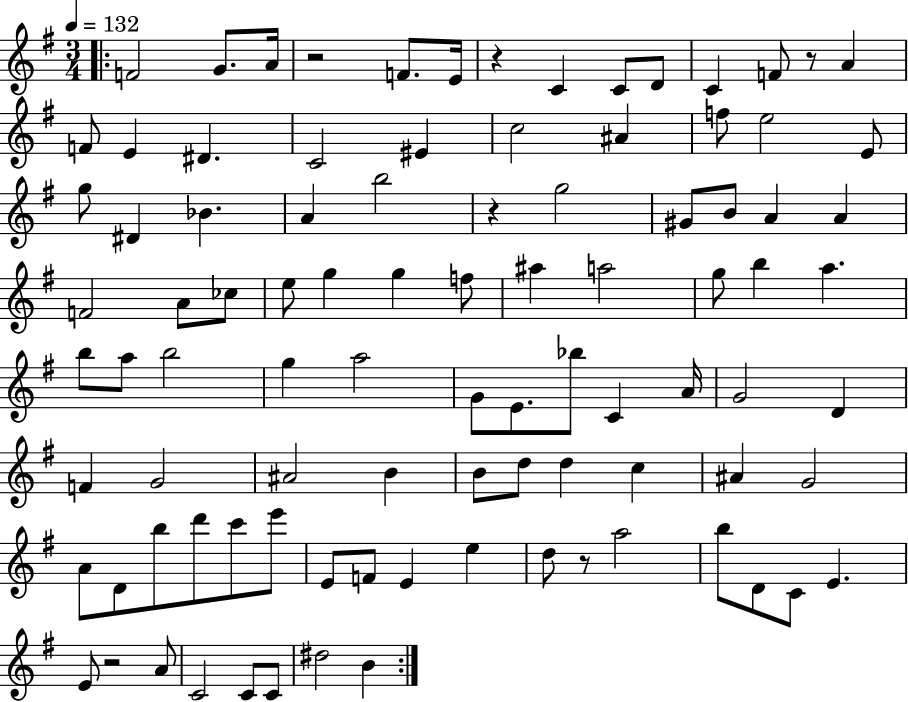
F4/h G4/e. A4/s R/h F4/e. E4/s R/q C4/q C4/e D4/e C4/q F4/e R/e A4/q F4/e E4/q D#4/q. C4/h E#4/q C5/h A#4/q F5/e E5/h E4/e G5/e D#4/q Bb4/q. A4/q B5/h R/q G5/h G#4/e B4/e A4/q A4/q F4/h A4/e Cb5/e E5/e G5/q G5/q F5/e A#5/q A5/h G5/e B5/q A5/q. B5/e A5/e B5/h G5/q A5/h G4/e E4/e. Bb5/e C4/q A4/s G4/h D4/q F4/q G4/h A#4/h B4/q B4/e D5/e D5/q C5/q A#4/q G4/h A4/e D4/e B5/e D6/e C6/e E6/e E4/e F4/e E4/q E5/q D5/e R/e A5/h B5/e D4/e C4/e E4/q. E4/e R/h A4/e C4/h C4/e C4/e D#5/h B4/q